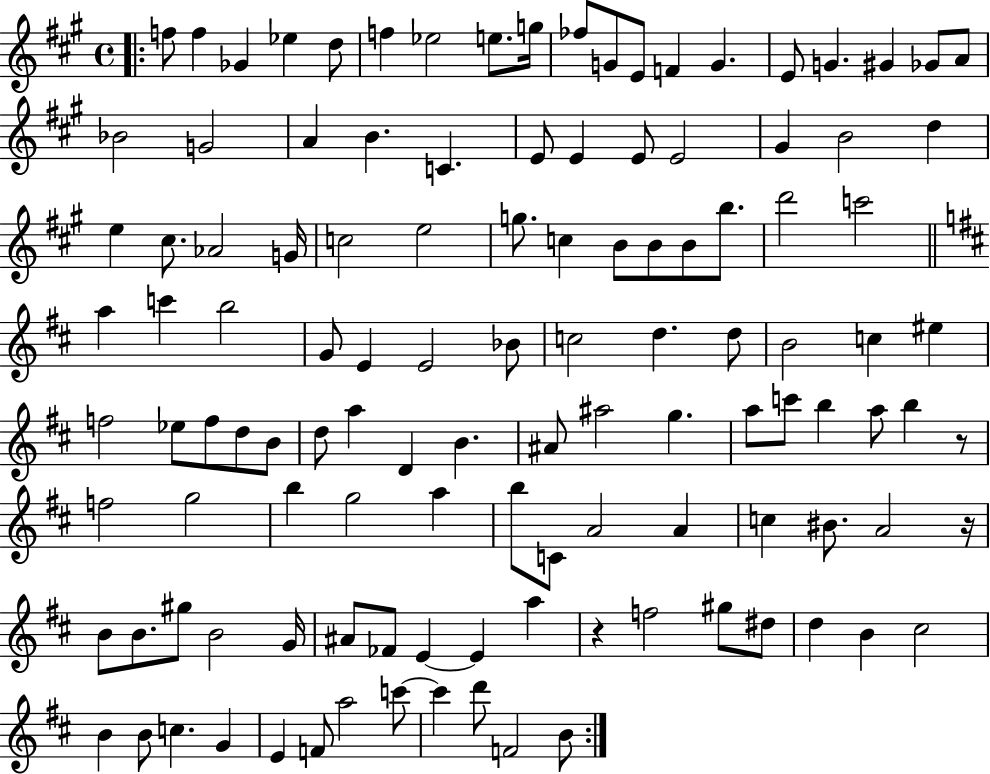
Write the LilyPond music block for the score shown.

{
  \clef treble
  \time 4/4
  \defaultTimeSignature
  \key a \major
  \repeat volta 2 { \bar ".|:" f''8 f''4 ges'4 ees''4 d''8 | f''4 ees''2 e''8. g''16 | fes''8 g'8 e'8 f'4 g'4. | e'8 g'4. gis'4 ges'8 a'8 | \break bes'2 g'2 | a'4 b'4. c'4. | e'8 e'4 e'8 e'2 | gis'4 b'2 d''4 | \break e''4 cis''8. aes'2 g'16 | c''2 e''2 | g''8. c''4 b'8 b'8 b'8 b''8. | d'''2 c'''2 | \break \bar "||" \break \key d \major a''4 c'''4 b''2 | g'8 e'4 e'2 bes'8 | c''2 d''4. d''8 | b'2 c''4 eis''4 | \break f''2 ees''8 f''8 d''8 b'8 | d''8 a''4 d'4 b'4. | ais'8 ais''2 g''4. | a''8 c'''8 b''4 a''8 b''4 r8 | \break f''2 g''2 | b''4 g''2 a''4 | b''8 c'8 a'2 a'4 | c''4 bis'8. a'2 r16 | \break b'8 b'8. gis''8 b'2 g'16 | ais'8 fes'8 e'4~ e'4 a''4 | r4 f''2 gis''8 dis''8 | d''4 b'4 cis''2 | \break b'4 b'8 c''4. g'4 | e'4 f'8 a''2 c'''8~ | c'''4 d'''8 f'2 b'8 | }
}